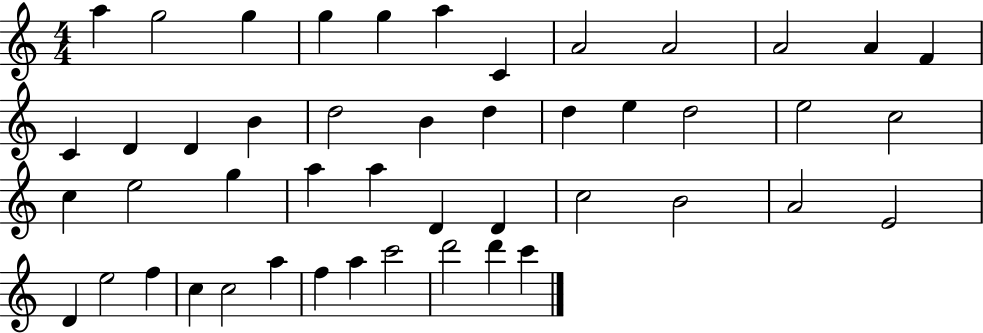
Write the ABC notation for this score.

X:1
T:
M:4/4
L:1/8
K:C
a2 g4 g2 | g2 g2 a2 C2 | A4 A4 | A4 A2 F2 |
C2 D2 D2 B2 | d4 B2 d2 | d2 e2 d4 | e4 c4 |
c2 e4 g2 | a2 a2 D2 D2 | c4 B4 | A4 E4 |
D2 e4 f2 | c2 c4 a2 | f2 a2 c'4 | d'4 d'2 c'2 |]